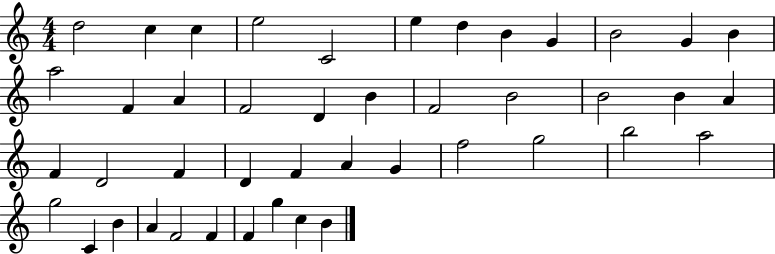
X:1
T:
M:4/4
L:1/8
K:C
d4 c2 c2 | e4 C4 | e2 d2 B2 G2 | B4 G2 B2 |
a4 F2 A2 | F4 D2 B2 | F4 B4 | B4 B2 A2 |
F2 D4 F2 | D2 F2 A2 G2 | f4 g4 | b4 a4 |
g4 C2 B2 | A2 F4 F2 | F2 g2 c2 B2 |]